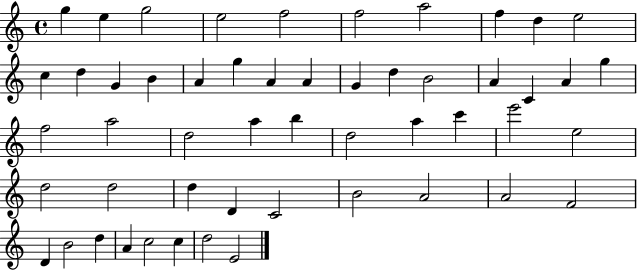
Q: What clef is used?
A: treble